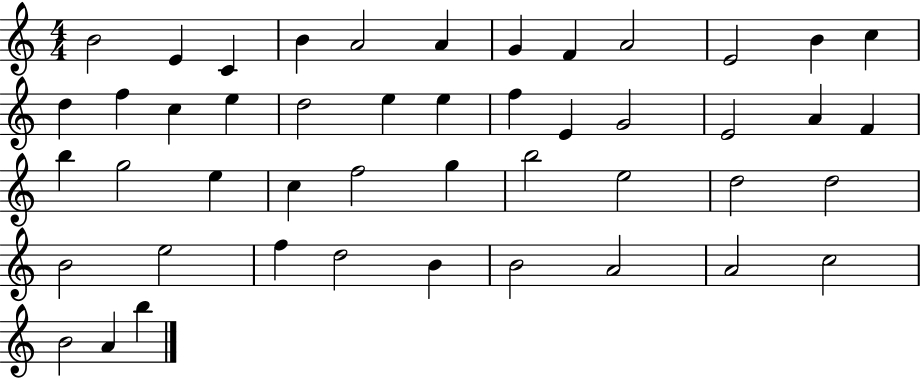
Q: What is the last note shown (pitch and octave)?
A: B5